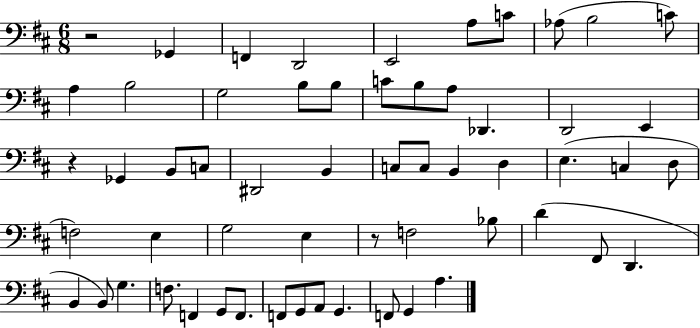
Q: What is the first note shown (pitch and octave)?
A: Gb2